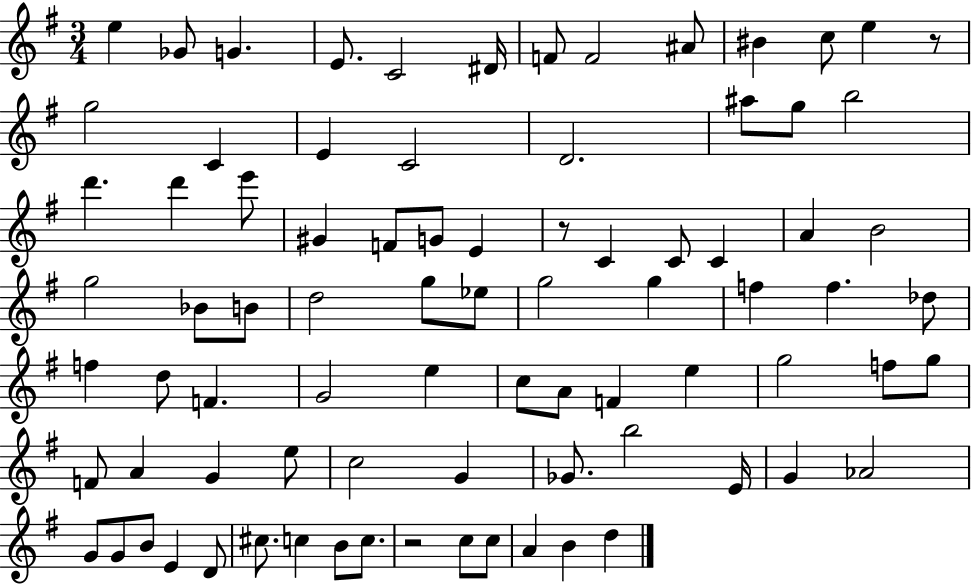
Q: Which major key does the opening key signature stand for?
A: G major